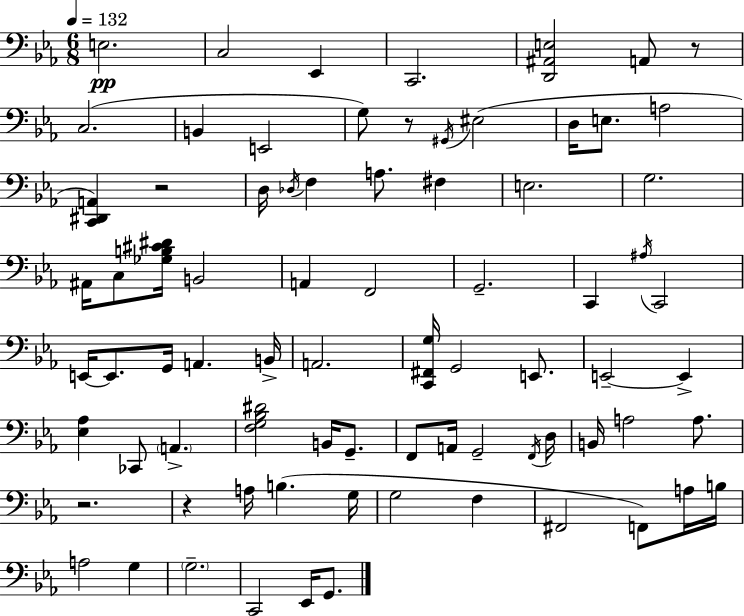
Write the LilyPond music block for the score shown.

{
  \clef bass
  \numericTimeSignature
  \time 6/8
  \key c \minor
  \tempo 4 = 132
  e2.\pp | c2 ees,4 | c,2. | <d, ais, e>2 a,8 r8 | \break c2.( | b,4 e,2 | g8) r8 \acciaccatura { gis,16 }( eis2 | d16 e8. a2 | \break <c, dis, a,>4) r2 | d16 \acciaccatura { des16 } f4 a8. fis4 | e2. | g2. | \break ais,16 c8 <ges b cis' dis'>16 b,2 | a,4 f,2 | g,2.-- | c,4 \acciaccatura { ais16 } c,2 | \break e,16~ e,8. g,16 a,4. b,16-> | a,2. | <c, fis, g>16 g,2 e,8. | e,2--~ e,4-> | \break <ees aes>4 ces,8 \parenthesize a,4.-> | <f g bes dis'>2 b,16 g,8.-- | f,8 a,16 g,2-- \acciaccatura { f,16 } d16 | b,16 a2 a8. | \break r2. | r4 a16 b4.( g16 | g2 f4 | fis,2 f,8) a16 b16 | \break a2 g4 | \parenthesize g2.-- | c,2 ees,16 g,8. | \bar "|."
}